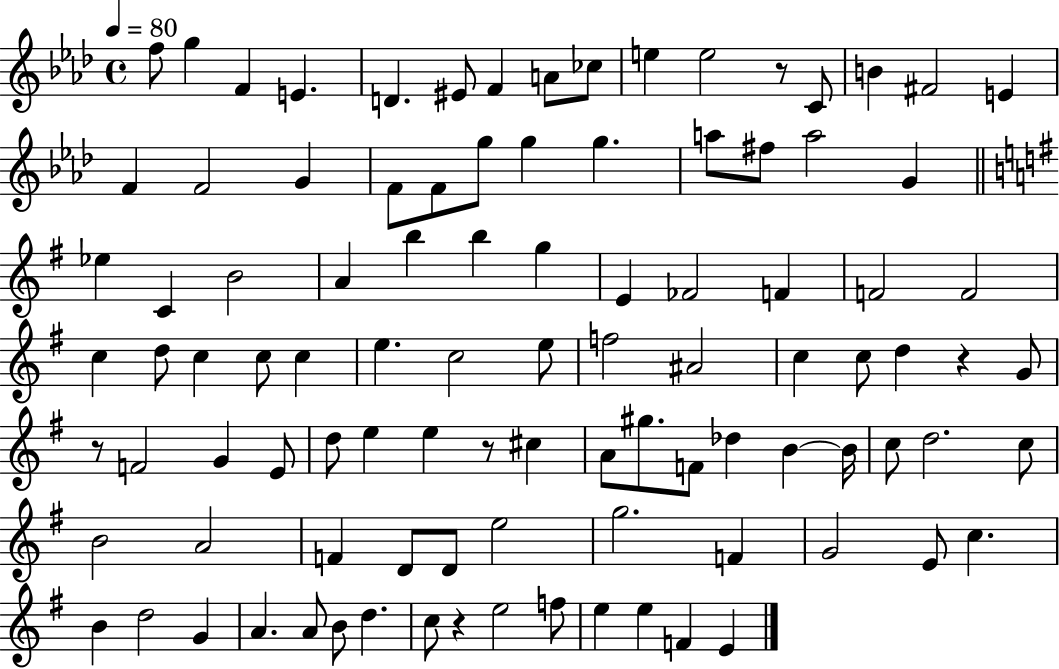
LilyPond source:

{
  \clef treble
  \time 4/4
  \defaultTimeSignature
  \key aes \major
  \tempo 4 = 80
  f''8 g''4 f'4 e'4. | d'4. eis'8 f'4 a'8 ces''8 | e''4 e''2 r8 c'8 | b'4 fis'2 e'4 | \break f'4 f'2 g'4 | f'8 f'8 g''8 g''4 g''4. | a''8 fis''8 a''2 g'4 | \bar "||" \break \key e \minor ees''4 c'4 b'2 | a'4 b''4 b''4 g''4 | e'4 fes'2 f'4 | f'2 f'2 | \break c''4 d''8 c''4 c''8 c''4 | e''4. c''2 e''8 | f''2 ais'2 | c''4 c''8 d''4 r4 g'8 | \break r8 f'2 g'4 e'8 | d''8 e''4 e''4 r8 cis''4 | a'8 gis''8. f'8 des''4 b'4~ b'16 | c''8 d''2. c''8 | \break b'2 a'2 | f'4 d'8 d'8 e''2 | g''2. f'4 | g'2 e'8 c''4. | \break b'4 d''2 g'4 | a'4. a'8 b'8 d''4. | c''8 r4 e''2 f''8 | e''4 e''4 f'4 e'4 | \break \bar "|."
}